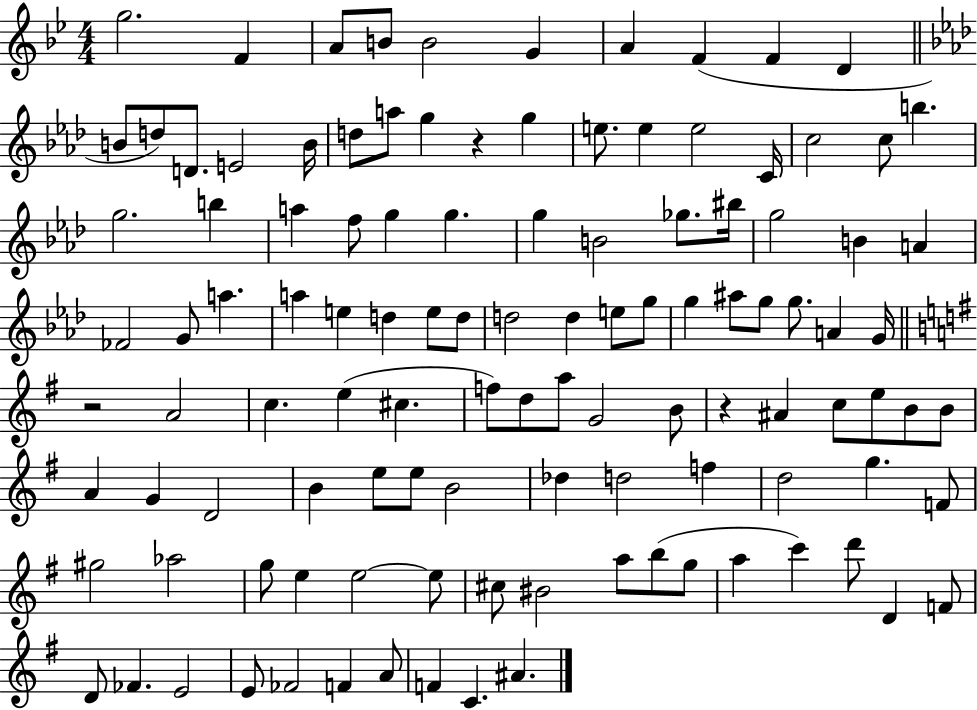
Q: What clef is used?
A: treble